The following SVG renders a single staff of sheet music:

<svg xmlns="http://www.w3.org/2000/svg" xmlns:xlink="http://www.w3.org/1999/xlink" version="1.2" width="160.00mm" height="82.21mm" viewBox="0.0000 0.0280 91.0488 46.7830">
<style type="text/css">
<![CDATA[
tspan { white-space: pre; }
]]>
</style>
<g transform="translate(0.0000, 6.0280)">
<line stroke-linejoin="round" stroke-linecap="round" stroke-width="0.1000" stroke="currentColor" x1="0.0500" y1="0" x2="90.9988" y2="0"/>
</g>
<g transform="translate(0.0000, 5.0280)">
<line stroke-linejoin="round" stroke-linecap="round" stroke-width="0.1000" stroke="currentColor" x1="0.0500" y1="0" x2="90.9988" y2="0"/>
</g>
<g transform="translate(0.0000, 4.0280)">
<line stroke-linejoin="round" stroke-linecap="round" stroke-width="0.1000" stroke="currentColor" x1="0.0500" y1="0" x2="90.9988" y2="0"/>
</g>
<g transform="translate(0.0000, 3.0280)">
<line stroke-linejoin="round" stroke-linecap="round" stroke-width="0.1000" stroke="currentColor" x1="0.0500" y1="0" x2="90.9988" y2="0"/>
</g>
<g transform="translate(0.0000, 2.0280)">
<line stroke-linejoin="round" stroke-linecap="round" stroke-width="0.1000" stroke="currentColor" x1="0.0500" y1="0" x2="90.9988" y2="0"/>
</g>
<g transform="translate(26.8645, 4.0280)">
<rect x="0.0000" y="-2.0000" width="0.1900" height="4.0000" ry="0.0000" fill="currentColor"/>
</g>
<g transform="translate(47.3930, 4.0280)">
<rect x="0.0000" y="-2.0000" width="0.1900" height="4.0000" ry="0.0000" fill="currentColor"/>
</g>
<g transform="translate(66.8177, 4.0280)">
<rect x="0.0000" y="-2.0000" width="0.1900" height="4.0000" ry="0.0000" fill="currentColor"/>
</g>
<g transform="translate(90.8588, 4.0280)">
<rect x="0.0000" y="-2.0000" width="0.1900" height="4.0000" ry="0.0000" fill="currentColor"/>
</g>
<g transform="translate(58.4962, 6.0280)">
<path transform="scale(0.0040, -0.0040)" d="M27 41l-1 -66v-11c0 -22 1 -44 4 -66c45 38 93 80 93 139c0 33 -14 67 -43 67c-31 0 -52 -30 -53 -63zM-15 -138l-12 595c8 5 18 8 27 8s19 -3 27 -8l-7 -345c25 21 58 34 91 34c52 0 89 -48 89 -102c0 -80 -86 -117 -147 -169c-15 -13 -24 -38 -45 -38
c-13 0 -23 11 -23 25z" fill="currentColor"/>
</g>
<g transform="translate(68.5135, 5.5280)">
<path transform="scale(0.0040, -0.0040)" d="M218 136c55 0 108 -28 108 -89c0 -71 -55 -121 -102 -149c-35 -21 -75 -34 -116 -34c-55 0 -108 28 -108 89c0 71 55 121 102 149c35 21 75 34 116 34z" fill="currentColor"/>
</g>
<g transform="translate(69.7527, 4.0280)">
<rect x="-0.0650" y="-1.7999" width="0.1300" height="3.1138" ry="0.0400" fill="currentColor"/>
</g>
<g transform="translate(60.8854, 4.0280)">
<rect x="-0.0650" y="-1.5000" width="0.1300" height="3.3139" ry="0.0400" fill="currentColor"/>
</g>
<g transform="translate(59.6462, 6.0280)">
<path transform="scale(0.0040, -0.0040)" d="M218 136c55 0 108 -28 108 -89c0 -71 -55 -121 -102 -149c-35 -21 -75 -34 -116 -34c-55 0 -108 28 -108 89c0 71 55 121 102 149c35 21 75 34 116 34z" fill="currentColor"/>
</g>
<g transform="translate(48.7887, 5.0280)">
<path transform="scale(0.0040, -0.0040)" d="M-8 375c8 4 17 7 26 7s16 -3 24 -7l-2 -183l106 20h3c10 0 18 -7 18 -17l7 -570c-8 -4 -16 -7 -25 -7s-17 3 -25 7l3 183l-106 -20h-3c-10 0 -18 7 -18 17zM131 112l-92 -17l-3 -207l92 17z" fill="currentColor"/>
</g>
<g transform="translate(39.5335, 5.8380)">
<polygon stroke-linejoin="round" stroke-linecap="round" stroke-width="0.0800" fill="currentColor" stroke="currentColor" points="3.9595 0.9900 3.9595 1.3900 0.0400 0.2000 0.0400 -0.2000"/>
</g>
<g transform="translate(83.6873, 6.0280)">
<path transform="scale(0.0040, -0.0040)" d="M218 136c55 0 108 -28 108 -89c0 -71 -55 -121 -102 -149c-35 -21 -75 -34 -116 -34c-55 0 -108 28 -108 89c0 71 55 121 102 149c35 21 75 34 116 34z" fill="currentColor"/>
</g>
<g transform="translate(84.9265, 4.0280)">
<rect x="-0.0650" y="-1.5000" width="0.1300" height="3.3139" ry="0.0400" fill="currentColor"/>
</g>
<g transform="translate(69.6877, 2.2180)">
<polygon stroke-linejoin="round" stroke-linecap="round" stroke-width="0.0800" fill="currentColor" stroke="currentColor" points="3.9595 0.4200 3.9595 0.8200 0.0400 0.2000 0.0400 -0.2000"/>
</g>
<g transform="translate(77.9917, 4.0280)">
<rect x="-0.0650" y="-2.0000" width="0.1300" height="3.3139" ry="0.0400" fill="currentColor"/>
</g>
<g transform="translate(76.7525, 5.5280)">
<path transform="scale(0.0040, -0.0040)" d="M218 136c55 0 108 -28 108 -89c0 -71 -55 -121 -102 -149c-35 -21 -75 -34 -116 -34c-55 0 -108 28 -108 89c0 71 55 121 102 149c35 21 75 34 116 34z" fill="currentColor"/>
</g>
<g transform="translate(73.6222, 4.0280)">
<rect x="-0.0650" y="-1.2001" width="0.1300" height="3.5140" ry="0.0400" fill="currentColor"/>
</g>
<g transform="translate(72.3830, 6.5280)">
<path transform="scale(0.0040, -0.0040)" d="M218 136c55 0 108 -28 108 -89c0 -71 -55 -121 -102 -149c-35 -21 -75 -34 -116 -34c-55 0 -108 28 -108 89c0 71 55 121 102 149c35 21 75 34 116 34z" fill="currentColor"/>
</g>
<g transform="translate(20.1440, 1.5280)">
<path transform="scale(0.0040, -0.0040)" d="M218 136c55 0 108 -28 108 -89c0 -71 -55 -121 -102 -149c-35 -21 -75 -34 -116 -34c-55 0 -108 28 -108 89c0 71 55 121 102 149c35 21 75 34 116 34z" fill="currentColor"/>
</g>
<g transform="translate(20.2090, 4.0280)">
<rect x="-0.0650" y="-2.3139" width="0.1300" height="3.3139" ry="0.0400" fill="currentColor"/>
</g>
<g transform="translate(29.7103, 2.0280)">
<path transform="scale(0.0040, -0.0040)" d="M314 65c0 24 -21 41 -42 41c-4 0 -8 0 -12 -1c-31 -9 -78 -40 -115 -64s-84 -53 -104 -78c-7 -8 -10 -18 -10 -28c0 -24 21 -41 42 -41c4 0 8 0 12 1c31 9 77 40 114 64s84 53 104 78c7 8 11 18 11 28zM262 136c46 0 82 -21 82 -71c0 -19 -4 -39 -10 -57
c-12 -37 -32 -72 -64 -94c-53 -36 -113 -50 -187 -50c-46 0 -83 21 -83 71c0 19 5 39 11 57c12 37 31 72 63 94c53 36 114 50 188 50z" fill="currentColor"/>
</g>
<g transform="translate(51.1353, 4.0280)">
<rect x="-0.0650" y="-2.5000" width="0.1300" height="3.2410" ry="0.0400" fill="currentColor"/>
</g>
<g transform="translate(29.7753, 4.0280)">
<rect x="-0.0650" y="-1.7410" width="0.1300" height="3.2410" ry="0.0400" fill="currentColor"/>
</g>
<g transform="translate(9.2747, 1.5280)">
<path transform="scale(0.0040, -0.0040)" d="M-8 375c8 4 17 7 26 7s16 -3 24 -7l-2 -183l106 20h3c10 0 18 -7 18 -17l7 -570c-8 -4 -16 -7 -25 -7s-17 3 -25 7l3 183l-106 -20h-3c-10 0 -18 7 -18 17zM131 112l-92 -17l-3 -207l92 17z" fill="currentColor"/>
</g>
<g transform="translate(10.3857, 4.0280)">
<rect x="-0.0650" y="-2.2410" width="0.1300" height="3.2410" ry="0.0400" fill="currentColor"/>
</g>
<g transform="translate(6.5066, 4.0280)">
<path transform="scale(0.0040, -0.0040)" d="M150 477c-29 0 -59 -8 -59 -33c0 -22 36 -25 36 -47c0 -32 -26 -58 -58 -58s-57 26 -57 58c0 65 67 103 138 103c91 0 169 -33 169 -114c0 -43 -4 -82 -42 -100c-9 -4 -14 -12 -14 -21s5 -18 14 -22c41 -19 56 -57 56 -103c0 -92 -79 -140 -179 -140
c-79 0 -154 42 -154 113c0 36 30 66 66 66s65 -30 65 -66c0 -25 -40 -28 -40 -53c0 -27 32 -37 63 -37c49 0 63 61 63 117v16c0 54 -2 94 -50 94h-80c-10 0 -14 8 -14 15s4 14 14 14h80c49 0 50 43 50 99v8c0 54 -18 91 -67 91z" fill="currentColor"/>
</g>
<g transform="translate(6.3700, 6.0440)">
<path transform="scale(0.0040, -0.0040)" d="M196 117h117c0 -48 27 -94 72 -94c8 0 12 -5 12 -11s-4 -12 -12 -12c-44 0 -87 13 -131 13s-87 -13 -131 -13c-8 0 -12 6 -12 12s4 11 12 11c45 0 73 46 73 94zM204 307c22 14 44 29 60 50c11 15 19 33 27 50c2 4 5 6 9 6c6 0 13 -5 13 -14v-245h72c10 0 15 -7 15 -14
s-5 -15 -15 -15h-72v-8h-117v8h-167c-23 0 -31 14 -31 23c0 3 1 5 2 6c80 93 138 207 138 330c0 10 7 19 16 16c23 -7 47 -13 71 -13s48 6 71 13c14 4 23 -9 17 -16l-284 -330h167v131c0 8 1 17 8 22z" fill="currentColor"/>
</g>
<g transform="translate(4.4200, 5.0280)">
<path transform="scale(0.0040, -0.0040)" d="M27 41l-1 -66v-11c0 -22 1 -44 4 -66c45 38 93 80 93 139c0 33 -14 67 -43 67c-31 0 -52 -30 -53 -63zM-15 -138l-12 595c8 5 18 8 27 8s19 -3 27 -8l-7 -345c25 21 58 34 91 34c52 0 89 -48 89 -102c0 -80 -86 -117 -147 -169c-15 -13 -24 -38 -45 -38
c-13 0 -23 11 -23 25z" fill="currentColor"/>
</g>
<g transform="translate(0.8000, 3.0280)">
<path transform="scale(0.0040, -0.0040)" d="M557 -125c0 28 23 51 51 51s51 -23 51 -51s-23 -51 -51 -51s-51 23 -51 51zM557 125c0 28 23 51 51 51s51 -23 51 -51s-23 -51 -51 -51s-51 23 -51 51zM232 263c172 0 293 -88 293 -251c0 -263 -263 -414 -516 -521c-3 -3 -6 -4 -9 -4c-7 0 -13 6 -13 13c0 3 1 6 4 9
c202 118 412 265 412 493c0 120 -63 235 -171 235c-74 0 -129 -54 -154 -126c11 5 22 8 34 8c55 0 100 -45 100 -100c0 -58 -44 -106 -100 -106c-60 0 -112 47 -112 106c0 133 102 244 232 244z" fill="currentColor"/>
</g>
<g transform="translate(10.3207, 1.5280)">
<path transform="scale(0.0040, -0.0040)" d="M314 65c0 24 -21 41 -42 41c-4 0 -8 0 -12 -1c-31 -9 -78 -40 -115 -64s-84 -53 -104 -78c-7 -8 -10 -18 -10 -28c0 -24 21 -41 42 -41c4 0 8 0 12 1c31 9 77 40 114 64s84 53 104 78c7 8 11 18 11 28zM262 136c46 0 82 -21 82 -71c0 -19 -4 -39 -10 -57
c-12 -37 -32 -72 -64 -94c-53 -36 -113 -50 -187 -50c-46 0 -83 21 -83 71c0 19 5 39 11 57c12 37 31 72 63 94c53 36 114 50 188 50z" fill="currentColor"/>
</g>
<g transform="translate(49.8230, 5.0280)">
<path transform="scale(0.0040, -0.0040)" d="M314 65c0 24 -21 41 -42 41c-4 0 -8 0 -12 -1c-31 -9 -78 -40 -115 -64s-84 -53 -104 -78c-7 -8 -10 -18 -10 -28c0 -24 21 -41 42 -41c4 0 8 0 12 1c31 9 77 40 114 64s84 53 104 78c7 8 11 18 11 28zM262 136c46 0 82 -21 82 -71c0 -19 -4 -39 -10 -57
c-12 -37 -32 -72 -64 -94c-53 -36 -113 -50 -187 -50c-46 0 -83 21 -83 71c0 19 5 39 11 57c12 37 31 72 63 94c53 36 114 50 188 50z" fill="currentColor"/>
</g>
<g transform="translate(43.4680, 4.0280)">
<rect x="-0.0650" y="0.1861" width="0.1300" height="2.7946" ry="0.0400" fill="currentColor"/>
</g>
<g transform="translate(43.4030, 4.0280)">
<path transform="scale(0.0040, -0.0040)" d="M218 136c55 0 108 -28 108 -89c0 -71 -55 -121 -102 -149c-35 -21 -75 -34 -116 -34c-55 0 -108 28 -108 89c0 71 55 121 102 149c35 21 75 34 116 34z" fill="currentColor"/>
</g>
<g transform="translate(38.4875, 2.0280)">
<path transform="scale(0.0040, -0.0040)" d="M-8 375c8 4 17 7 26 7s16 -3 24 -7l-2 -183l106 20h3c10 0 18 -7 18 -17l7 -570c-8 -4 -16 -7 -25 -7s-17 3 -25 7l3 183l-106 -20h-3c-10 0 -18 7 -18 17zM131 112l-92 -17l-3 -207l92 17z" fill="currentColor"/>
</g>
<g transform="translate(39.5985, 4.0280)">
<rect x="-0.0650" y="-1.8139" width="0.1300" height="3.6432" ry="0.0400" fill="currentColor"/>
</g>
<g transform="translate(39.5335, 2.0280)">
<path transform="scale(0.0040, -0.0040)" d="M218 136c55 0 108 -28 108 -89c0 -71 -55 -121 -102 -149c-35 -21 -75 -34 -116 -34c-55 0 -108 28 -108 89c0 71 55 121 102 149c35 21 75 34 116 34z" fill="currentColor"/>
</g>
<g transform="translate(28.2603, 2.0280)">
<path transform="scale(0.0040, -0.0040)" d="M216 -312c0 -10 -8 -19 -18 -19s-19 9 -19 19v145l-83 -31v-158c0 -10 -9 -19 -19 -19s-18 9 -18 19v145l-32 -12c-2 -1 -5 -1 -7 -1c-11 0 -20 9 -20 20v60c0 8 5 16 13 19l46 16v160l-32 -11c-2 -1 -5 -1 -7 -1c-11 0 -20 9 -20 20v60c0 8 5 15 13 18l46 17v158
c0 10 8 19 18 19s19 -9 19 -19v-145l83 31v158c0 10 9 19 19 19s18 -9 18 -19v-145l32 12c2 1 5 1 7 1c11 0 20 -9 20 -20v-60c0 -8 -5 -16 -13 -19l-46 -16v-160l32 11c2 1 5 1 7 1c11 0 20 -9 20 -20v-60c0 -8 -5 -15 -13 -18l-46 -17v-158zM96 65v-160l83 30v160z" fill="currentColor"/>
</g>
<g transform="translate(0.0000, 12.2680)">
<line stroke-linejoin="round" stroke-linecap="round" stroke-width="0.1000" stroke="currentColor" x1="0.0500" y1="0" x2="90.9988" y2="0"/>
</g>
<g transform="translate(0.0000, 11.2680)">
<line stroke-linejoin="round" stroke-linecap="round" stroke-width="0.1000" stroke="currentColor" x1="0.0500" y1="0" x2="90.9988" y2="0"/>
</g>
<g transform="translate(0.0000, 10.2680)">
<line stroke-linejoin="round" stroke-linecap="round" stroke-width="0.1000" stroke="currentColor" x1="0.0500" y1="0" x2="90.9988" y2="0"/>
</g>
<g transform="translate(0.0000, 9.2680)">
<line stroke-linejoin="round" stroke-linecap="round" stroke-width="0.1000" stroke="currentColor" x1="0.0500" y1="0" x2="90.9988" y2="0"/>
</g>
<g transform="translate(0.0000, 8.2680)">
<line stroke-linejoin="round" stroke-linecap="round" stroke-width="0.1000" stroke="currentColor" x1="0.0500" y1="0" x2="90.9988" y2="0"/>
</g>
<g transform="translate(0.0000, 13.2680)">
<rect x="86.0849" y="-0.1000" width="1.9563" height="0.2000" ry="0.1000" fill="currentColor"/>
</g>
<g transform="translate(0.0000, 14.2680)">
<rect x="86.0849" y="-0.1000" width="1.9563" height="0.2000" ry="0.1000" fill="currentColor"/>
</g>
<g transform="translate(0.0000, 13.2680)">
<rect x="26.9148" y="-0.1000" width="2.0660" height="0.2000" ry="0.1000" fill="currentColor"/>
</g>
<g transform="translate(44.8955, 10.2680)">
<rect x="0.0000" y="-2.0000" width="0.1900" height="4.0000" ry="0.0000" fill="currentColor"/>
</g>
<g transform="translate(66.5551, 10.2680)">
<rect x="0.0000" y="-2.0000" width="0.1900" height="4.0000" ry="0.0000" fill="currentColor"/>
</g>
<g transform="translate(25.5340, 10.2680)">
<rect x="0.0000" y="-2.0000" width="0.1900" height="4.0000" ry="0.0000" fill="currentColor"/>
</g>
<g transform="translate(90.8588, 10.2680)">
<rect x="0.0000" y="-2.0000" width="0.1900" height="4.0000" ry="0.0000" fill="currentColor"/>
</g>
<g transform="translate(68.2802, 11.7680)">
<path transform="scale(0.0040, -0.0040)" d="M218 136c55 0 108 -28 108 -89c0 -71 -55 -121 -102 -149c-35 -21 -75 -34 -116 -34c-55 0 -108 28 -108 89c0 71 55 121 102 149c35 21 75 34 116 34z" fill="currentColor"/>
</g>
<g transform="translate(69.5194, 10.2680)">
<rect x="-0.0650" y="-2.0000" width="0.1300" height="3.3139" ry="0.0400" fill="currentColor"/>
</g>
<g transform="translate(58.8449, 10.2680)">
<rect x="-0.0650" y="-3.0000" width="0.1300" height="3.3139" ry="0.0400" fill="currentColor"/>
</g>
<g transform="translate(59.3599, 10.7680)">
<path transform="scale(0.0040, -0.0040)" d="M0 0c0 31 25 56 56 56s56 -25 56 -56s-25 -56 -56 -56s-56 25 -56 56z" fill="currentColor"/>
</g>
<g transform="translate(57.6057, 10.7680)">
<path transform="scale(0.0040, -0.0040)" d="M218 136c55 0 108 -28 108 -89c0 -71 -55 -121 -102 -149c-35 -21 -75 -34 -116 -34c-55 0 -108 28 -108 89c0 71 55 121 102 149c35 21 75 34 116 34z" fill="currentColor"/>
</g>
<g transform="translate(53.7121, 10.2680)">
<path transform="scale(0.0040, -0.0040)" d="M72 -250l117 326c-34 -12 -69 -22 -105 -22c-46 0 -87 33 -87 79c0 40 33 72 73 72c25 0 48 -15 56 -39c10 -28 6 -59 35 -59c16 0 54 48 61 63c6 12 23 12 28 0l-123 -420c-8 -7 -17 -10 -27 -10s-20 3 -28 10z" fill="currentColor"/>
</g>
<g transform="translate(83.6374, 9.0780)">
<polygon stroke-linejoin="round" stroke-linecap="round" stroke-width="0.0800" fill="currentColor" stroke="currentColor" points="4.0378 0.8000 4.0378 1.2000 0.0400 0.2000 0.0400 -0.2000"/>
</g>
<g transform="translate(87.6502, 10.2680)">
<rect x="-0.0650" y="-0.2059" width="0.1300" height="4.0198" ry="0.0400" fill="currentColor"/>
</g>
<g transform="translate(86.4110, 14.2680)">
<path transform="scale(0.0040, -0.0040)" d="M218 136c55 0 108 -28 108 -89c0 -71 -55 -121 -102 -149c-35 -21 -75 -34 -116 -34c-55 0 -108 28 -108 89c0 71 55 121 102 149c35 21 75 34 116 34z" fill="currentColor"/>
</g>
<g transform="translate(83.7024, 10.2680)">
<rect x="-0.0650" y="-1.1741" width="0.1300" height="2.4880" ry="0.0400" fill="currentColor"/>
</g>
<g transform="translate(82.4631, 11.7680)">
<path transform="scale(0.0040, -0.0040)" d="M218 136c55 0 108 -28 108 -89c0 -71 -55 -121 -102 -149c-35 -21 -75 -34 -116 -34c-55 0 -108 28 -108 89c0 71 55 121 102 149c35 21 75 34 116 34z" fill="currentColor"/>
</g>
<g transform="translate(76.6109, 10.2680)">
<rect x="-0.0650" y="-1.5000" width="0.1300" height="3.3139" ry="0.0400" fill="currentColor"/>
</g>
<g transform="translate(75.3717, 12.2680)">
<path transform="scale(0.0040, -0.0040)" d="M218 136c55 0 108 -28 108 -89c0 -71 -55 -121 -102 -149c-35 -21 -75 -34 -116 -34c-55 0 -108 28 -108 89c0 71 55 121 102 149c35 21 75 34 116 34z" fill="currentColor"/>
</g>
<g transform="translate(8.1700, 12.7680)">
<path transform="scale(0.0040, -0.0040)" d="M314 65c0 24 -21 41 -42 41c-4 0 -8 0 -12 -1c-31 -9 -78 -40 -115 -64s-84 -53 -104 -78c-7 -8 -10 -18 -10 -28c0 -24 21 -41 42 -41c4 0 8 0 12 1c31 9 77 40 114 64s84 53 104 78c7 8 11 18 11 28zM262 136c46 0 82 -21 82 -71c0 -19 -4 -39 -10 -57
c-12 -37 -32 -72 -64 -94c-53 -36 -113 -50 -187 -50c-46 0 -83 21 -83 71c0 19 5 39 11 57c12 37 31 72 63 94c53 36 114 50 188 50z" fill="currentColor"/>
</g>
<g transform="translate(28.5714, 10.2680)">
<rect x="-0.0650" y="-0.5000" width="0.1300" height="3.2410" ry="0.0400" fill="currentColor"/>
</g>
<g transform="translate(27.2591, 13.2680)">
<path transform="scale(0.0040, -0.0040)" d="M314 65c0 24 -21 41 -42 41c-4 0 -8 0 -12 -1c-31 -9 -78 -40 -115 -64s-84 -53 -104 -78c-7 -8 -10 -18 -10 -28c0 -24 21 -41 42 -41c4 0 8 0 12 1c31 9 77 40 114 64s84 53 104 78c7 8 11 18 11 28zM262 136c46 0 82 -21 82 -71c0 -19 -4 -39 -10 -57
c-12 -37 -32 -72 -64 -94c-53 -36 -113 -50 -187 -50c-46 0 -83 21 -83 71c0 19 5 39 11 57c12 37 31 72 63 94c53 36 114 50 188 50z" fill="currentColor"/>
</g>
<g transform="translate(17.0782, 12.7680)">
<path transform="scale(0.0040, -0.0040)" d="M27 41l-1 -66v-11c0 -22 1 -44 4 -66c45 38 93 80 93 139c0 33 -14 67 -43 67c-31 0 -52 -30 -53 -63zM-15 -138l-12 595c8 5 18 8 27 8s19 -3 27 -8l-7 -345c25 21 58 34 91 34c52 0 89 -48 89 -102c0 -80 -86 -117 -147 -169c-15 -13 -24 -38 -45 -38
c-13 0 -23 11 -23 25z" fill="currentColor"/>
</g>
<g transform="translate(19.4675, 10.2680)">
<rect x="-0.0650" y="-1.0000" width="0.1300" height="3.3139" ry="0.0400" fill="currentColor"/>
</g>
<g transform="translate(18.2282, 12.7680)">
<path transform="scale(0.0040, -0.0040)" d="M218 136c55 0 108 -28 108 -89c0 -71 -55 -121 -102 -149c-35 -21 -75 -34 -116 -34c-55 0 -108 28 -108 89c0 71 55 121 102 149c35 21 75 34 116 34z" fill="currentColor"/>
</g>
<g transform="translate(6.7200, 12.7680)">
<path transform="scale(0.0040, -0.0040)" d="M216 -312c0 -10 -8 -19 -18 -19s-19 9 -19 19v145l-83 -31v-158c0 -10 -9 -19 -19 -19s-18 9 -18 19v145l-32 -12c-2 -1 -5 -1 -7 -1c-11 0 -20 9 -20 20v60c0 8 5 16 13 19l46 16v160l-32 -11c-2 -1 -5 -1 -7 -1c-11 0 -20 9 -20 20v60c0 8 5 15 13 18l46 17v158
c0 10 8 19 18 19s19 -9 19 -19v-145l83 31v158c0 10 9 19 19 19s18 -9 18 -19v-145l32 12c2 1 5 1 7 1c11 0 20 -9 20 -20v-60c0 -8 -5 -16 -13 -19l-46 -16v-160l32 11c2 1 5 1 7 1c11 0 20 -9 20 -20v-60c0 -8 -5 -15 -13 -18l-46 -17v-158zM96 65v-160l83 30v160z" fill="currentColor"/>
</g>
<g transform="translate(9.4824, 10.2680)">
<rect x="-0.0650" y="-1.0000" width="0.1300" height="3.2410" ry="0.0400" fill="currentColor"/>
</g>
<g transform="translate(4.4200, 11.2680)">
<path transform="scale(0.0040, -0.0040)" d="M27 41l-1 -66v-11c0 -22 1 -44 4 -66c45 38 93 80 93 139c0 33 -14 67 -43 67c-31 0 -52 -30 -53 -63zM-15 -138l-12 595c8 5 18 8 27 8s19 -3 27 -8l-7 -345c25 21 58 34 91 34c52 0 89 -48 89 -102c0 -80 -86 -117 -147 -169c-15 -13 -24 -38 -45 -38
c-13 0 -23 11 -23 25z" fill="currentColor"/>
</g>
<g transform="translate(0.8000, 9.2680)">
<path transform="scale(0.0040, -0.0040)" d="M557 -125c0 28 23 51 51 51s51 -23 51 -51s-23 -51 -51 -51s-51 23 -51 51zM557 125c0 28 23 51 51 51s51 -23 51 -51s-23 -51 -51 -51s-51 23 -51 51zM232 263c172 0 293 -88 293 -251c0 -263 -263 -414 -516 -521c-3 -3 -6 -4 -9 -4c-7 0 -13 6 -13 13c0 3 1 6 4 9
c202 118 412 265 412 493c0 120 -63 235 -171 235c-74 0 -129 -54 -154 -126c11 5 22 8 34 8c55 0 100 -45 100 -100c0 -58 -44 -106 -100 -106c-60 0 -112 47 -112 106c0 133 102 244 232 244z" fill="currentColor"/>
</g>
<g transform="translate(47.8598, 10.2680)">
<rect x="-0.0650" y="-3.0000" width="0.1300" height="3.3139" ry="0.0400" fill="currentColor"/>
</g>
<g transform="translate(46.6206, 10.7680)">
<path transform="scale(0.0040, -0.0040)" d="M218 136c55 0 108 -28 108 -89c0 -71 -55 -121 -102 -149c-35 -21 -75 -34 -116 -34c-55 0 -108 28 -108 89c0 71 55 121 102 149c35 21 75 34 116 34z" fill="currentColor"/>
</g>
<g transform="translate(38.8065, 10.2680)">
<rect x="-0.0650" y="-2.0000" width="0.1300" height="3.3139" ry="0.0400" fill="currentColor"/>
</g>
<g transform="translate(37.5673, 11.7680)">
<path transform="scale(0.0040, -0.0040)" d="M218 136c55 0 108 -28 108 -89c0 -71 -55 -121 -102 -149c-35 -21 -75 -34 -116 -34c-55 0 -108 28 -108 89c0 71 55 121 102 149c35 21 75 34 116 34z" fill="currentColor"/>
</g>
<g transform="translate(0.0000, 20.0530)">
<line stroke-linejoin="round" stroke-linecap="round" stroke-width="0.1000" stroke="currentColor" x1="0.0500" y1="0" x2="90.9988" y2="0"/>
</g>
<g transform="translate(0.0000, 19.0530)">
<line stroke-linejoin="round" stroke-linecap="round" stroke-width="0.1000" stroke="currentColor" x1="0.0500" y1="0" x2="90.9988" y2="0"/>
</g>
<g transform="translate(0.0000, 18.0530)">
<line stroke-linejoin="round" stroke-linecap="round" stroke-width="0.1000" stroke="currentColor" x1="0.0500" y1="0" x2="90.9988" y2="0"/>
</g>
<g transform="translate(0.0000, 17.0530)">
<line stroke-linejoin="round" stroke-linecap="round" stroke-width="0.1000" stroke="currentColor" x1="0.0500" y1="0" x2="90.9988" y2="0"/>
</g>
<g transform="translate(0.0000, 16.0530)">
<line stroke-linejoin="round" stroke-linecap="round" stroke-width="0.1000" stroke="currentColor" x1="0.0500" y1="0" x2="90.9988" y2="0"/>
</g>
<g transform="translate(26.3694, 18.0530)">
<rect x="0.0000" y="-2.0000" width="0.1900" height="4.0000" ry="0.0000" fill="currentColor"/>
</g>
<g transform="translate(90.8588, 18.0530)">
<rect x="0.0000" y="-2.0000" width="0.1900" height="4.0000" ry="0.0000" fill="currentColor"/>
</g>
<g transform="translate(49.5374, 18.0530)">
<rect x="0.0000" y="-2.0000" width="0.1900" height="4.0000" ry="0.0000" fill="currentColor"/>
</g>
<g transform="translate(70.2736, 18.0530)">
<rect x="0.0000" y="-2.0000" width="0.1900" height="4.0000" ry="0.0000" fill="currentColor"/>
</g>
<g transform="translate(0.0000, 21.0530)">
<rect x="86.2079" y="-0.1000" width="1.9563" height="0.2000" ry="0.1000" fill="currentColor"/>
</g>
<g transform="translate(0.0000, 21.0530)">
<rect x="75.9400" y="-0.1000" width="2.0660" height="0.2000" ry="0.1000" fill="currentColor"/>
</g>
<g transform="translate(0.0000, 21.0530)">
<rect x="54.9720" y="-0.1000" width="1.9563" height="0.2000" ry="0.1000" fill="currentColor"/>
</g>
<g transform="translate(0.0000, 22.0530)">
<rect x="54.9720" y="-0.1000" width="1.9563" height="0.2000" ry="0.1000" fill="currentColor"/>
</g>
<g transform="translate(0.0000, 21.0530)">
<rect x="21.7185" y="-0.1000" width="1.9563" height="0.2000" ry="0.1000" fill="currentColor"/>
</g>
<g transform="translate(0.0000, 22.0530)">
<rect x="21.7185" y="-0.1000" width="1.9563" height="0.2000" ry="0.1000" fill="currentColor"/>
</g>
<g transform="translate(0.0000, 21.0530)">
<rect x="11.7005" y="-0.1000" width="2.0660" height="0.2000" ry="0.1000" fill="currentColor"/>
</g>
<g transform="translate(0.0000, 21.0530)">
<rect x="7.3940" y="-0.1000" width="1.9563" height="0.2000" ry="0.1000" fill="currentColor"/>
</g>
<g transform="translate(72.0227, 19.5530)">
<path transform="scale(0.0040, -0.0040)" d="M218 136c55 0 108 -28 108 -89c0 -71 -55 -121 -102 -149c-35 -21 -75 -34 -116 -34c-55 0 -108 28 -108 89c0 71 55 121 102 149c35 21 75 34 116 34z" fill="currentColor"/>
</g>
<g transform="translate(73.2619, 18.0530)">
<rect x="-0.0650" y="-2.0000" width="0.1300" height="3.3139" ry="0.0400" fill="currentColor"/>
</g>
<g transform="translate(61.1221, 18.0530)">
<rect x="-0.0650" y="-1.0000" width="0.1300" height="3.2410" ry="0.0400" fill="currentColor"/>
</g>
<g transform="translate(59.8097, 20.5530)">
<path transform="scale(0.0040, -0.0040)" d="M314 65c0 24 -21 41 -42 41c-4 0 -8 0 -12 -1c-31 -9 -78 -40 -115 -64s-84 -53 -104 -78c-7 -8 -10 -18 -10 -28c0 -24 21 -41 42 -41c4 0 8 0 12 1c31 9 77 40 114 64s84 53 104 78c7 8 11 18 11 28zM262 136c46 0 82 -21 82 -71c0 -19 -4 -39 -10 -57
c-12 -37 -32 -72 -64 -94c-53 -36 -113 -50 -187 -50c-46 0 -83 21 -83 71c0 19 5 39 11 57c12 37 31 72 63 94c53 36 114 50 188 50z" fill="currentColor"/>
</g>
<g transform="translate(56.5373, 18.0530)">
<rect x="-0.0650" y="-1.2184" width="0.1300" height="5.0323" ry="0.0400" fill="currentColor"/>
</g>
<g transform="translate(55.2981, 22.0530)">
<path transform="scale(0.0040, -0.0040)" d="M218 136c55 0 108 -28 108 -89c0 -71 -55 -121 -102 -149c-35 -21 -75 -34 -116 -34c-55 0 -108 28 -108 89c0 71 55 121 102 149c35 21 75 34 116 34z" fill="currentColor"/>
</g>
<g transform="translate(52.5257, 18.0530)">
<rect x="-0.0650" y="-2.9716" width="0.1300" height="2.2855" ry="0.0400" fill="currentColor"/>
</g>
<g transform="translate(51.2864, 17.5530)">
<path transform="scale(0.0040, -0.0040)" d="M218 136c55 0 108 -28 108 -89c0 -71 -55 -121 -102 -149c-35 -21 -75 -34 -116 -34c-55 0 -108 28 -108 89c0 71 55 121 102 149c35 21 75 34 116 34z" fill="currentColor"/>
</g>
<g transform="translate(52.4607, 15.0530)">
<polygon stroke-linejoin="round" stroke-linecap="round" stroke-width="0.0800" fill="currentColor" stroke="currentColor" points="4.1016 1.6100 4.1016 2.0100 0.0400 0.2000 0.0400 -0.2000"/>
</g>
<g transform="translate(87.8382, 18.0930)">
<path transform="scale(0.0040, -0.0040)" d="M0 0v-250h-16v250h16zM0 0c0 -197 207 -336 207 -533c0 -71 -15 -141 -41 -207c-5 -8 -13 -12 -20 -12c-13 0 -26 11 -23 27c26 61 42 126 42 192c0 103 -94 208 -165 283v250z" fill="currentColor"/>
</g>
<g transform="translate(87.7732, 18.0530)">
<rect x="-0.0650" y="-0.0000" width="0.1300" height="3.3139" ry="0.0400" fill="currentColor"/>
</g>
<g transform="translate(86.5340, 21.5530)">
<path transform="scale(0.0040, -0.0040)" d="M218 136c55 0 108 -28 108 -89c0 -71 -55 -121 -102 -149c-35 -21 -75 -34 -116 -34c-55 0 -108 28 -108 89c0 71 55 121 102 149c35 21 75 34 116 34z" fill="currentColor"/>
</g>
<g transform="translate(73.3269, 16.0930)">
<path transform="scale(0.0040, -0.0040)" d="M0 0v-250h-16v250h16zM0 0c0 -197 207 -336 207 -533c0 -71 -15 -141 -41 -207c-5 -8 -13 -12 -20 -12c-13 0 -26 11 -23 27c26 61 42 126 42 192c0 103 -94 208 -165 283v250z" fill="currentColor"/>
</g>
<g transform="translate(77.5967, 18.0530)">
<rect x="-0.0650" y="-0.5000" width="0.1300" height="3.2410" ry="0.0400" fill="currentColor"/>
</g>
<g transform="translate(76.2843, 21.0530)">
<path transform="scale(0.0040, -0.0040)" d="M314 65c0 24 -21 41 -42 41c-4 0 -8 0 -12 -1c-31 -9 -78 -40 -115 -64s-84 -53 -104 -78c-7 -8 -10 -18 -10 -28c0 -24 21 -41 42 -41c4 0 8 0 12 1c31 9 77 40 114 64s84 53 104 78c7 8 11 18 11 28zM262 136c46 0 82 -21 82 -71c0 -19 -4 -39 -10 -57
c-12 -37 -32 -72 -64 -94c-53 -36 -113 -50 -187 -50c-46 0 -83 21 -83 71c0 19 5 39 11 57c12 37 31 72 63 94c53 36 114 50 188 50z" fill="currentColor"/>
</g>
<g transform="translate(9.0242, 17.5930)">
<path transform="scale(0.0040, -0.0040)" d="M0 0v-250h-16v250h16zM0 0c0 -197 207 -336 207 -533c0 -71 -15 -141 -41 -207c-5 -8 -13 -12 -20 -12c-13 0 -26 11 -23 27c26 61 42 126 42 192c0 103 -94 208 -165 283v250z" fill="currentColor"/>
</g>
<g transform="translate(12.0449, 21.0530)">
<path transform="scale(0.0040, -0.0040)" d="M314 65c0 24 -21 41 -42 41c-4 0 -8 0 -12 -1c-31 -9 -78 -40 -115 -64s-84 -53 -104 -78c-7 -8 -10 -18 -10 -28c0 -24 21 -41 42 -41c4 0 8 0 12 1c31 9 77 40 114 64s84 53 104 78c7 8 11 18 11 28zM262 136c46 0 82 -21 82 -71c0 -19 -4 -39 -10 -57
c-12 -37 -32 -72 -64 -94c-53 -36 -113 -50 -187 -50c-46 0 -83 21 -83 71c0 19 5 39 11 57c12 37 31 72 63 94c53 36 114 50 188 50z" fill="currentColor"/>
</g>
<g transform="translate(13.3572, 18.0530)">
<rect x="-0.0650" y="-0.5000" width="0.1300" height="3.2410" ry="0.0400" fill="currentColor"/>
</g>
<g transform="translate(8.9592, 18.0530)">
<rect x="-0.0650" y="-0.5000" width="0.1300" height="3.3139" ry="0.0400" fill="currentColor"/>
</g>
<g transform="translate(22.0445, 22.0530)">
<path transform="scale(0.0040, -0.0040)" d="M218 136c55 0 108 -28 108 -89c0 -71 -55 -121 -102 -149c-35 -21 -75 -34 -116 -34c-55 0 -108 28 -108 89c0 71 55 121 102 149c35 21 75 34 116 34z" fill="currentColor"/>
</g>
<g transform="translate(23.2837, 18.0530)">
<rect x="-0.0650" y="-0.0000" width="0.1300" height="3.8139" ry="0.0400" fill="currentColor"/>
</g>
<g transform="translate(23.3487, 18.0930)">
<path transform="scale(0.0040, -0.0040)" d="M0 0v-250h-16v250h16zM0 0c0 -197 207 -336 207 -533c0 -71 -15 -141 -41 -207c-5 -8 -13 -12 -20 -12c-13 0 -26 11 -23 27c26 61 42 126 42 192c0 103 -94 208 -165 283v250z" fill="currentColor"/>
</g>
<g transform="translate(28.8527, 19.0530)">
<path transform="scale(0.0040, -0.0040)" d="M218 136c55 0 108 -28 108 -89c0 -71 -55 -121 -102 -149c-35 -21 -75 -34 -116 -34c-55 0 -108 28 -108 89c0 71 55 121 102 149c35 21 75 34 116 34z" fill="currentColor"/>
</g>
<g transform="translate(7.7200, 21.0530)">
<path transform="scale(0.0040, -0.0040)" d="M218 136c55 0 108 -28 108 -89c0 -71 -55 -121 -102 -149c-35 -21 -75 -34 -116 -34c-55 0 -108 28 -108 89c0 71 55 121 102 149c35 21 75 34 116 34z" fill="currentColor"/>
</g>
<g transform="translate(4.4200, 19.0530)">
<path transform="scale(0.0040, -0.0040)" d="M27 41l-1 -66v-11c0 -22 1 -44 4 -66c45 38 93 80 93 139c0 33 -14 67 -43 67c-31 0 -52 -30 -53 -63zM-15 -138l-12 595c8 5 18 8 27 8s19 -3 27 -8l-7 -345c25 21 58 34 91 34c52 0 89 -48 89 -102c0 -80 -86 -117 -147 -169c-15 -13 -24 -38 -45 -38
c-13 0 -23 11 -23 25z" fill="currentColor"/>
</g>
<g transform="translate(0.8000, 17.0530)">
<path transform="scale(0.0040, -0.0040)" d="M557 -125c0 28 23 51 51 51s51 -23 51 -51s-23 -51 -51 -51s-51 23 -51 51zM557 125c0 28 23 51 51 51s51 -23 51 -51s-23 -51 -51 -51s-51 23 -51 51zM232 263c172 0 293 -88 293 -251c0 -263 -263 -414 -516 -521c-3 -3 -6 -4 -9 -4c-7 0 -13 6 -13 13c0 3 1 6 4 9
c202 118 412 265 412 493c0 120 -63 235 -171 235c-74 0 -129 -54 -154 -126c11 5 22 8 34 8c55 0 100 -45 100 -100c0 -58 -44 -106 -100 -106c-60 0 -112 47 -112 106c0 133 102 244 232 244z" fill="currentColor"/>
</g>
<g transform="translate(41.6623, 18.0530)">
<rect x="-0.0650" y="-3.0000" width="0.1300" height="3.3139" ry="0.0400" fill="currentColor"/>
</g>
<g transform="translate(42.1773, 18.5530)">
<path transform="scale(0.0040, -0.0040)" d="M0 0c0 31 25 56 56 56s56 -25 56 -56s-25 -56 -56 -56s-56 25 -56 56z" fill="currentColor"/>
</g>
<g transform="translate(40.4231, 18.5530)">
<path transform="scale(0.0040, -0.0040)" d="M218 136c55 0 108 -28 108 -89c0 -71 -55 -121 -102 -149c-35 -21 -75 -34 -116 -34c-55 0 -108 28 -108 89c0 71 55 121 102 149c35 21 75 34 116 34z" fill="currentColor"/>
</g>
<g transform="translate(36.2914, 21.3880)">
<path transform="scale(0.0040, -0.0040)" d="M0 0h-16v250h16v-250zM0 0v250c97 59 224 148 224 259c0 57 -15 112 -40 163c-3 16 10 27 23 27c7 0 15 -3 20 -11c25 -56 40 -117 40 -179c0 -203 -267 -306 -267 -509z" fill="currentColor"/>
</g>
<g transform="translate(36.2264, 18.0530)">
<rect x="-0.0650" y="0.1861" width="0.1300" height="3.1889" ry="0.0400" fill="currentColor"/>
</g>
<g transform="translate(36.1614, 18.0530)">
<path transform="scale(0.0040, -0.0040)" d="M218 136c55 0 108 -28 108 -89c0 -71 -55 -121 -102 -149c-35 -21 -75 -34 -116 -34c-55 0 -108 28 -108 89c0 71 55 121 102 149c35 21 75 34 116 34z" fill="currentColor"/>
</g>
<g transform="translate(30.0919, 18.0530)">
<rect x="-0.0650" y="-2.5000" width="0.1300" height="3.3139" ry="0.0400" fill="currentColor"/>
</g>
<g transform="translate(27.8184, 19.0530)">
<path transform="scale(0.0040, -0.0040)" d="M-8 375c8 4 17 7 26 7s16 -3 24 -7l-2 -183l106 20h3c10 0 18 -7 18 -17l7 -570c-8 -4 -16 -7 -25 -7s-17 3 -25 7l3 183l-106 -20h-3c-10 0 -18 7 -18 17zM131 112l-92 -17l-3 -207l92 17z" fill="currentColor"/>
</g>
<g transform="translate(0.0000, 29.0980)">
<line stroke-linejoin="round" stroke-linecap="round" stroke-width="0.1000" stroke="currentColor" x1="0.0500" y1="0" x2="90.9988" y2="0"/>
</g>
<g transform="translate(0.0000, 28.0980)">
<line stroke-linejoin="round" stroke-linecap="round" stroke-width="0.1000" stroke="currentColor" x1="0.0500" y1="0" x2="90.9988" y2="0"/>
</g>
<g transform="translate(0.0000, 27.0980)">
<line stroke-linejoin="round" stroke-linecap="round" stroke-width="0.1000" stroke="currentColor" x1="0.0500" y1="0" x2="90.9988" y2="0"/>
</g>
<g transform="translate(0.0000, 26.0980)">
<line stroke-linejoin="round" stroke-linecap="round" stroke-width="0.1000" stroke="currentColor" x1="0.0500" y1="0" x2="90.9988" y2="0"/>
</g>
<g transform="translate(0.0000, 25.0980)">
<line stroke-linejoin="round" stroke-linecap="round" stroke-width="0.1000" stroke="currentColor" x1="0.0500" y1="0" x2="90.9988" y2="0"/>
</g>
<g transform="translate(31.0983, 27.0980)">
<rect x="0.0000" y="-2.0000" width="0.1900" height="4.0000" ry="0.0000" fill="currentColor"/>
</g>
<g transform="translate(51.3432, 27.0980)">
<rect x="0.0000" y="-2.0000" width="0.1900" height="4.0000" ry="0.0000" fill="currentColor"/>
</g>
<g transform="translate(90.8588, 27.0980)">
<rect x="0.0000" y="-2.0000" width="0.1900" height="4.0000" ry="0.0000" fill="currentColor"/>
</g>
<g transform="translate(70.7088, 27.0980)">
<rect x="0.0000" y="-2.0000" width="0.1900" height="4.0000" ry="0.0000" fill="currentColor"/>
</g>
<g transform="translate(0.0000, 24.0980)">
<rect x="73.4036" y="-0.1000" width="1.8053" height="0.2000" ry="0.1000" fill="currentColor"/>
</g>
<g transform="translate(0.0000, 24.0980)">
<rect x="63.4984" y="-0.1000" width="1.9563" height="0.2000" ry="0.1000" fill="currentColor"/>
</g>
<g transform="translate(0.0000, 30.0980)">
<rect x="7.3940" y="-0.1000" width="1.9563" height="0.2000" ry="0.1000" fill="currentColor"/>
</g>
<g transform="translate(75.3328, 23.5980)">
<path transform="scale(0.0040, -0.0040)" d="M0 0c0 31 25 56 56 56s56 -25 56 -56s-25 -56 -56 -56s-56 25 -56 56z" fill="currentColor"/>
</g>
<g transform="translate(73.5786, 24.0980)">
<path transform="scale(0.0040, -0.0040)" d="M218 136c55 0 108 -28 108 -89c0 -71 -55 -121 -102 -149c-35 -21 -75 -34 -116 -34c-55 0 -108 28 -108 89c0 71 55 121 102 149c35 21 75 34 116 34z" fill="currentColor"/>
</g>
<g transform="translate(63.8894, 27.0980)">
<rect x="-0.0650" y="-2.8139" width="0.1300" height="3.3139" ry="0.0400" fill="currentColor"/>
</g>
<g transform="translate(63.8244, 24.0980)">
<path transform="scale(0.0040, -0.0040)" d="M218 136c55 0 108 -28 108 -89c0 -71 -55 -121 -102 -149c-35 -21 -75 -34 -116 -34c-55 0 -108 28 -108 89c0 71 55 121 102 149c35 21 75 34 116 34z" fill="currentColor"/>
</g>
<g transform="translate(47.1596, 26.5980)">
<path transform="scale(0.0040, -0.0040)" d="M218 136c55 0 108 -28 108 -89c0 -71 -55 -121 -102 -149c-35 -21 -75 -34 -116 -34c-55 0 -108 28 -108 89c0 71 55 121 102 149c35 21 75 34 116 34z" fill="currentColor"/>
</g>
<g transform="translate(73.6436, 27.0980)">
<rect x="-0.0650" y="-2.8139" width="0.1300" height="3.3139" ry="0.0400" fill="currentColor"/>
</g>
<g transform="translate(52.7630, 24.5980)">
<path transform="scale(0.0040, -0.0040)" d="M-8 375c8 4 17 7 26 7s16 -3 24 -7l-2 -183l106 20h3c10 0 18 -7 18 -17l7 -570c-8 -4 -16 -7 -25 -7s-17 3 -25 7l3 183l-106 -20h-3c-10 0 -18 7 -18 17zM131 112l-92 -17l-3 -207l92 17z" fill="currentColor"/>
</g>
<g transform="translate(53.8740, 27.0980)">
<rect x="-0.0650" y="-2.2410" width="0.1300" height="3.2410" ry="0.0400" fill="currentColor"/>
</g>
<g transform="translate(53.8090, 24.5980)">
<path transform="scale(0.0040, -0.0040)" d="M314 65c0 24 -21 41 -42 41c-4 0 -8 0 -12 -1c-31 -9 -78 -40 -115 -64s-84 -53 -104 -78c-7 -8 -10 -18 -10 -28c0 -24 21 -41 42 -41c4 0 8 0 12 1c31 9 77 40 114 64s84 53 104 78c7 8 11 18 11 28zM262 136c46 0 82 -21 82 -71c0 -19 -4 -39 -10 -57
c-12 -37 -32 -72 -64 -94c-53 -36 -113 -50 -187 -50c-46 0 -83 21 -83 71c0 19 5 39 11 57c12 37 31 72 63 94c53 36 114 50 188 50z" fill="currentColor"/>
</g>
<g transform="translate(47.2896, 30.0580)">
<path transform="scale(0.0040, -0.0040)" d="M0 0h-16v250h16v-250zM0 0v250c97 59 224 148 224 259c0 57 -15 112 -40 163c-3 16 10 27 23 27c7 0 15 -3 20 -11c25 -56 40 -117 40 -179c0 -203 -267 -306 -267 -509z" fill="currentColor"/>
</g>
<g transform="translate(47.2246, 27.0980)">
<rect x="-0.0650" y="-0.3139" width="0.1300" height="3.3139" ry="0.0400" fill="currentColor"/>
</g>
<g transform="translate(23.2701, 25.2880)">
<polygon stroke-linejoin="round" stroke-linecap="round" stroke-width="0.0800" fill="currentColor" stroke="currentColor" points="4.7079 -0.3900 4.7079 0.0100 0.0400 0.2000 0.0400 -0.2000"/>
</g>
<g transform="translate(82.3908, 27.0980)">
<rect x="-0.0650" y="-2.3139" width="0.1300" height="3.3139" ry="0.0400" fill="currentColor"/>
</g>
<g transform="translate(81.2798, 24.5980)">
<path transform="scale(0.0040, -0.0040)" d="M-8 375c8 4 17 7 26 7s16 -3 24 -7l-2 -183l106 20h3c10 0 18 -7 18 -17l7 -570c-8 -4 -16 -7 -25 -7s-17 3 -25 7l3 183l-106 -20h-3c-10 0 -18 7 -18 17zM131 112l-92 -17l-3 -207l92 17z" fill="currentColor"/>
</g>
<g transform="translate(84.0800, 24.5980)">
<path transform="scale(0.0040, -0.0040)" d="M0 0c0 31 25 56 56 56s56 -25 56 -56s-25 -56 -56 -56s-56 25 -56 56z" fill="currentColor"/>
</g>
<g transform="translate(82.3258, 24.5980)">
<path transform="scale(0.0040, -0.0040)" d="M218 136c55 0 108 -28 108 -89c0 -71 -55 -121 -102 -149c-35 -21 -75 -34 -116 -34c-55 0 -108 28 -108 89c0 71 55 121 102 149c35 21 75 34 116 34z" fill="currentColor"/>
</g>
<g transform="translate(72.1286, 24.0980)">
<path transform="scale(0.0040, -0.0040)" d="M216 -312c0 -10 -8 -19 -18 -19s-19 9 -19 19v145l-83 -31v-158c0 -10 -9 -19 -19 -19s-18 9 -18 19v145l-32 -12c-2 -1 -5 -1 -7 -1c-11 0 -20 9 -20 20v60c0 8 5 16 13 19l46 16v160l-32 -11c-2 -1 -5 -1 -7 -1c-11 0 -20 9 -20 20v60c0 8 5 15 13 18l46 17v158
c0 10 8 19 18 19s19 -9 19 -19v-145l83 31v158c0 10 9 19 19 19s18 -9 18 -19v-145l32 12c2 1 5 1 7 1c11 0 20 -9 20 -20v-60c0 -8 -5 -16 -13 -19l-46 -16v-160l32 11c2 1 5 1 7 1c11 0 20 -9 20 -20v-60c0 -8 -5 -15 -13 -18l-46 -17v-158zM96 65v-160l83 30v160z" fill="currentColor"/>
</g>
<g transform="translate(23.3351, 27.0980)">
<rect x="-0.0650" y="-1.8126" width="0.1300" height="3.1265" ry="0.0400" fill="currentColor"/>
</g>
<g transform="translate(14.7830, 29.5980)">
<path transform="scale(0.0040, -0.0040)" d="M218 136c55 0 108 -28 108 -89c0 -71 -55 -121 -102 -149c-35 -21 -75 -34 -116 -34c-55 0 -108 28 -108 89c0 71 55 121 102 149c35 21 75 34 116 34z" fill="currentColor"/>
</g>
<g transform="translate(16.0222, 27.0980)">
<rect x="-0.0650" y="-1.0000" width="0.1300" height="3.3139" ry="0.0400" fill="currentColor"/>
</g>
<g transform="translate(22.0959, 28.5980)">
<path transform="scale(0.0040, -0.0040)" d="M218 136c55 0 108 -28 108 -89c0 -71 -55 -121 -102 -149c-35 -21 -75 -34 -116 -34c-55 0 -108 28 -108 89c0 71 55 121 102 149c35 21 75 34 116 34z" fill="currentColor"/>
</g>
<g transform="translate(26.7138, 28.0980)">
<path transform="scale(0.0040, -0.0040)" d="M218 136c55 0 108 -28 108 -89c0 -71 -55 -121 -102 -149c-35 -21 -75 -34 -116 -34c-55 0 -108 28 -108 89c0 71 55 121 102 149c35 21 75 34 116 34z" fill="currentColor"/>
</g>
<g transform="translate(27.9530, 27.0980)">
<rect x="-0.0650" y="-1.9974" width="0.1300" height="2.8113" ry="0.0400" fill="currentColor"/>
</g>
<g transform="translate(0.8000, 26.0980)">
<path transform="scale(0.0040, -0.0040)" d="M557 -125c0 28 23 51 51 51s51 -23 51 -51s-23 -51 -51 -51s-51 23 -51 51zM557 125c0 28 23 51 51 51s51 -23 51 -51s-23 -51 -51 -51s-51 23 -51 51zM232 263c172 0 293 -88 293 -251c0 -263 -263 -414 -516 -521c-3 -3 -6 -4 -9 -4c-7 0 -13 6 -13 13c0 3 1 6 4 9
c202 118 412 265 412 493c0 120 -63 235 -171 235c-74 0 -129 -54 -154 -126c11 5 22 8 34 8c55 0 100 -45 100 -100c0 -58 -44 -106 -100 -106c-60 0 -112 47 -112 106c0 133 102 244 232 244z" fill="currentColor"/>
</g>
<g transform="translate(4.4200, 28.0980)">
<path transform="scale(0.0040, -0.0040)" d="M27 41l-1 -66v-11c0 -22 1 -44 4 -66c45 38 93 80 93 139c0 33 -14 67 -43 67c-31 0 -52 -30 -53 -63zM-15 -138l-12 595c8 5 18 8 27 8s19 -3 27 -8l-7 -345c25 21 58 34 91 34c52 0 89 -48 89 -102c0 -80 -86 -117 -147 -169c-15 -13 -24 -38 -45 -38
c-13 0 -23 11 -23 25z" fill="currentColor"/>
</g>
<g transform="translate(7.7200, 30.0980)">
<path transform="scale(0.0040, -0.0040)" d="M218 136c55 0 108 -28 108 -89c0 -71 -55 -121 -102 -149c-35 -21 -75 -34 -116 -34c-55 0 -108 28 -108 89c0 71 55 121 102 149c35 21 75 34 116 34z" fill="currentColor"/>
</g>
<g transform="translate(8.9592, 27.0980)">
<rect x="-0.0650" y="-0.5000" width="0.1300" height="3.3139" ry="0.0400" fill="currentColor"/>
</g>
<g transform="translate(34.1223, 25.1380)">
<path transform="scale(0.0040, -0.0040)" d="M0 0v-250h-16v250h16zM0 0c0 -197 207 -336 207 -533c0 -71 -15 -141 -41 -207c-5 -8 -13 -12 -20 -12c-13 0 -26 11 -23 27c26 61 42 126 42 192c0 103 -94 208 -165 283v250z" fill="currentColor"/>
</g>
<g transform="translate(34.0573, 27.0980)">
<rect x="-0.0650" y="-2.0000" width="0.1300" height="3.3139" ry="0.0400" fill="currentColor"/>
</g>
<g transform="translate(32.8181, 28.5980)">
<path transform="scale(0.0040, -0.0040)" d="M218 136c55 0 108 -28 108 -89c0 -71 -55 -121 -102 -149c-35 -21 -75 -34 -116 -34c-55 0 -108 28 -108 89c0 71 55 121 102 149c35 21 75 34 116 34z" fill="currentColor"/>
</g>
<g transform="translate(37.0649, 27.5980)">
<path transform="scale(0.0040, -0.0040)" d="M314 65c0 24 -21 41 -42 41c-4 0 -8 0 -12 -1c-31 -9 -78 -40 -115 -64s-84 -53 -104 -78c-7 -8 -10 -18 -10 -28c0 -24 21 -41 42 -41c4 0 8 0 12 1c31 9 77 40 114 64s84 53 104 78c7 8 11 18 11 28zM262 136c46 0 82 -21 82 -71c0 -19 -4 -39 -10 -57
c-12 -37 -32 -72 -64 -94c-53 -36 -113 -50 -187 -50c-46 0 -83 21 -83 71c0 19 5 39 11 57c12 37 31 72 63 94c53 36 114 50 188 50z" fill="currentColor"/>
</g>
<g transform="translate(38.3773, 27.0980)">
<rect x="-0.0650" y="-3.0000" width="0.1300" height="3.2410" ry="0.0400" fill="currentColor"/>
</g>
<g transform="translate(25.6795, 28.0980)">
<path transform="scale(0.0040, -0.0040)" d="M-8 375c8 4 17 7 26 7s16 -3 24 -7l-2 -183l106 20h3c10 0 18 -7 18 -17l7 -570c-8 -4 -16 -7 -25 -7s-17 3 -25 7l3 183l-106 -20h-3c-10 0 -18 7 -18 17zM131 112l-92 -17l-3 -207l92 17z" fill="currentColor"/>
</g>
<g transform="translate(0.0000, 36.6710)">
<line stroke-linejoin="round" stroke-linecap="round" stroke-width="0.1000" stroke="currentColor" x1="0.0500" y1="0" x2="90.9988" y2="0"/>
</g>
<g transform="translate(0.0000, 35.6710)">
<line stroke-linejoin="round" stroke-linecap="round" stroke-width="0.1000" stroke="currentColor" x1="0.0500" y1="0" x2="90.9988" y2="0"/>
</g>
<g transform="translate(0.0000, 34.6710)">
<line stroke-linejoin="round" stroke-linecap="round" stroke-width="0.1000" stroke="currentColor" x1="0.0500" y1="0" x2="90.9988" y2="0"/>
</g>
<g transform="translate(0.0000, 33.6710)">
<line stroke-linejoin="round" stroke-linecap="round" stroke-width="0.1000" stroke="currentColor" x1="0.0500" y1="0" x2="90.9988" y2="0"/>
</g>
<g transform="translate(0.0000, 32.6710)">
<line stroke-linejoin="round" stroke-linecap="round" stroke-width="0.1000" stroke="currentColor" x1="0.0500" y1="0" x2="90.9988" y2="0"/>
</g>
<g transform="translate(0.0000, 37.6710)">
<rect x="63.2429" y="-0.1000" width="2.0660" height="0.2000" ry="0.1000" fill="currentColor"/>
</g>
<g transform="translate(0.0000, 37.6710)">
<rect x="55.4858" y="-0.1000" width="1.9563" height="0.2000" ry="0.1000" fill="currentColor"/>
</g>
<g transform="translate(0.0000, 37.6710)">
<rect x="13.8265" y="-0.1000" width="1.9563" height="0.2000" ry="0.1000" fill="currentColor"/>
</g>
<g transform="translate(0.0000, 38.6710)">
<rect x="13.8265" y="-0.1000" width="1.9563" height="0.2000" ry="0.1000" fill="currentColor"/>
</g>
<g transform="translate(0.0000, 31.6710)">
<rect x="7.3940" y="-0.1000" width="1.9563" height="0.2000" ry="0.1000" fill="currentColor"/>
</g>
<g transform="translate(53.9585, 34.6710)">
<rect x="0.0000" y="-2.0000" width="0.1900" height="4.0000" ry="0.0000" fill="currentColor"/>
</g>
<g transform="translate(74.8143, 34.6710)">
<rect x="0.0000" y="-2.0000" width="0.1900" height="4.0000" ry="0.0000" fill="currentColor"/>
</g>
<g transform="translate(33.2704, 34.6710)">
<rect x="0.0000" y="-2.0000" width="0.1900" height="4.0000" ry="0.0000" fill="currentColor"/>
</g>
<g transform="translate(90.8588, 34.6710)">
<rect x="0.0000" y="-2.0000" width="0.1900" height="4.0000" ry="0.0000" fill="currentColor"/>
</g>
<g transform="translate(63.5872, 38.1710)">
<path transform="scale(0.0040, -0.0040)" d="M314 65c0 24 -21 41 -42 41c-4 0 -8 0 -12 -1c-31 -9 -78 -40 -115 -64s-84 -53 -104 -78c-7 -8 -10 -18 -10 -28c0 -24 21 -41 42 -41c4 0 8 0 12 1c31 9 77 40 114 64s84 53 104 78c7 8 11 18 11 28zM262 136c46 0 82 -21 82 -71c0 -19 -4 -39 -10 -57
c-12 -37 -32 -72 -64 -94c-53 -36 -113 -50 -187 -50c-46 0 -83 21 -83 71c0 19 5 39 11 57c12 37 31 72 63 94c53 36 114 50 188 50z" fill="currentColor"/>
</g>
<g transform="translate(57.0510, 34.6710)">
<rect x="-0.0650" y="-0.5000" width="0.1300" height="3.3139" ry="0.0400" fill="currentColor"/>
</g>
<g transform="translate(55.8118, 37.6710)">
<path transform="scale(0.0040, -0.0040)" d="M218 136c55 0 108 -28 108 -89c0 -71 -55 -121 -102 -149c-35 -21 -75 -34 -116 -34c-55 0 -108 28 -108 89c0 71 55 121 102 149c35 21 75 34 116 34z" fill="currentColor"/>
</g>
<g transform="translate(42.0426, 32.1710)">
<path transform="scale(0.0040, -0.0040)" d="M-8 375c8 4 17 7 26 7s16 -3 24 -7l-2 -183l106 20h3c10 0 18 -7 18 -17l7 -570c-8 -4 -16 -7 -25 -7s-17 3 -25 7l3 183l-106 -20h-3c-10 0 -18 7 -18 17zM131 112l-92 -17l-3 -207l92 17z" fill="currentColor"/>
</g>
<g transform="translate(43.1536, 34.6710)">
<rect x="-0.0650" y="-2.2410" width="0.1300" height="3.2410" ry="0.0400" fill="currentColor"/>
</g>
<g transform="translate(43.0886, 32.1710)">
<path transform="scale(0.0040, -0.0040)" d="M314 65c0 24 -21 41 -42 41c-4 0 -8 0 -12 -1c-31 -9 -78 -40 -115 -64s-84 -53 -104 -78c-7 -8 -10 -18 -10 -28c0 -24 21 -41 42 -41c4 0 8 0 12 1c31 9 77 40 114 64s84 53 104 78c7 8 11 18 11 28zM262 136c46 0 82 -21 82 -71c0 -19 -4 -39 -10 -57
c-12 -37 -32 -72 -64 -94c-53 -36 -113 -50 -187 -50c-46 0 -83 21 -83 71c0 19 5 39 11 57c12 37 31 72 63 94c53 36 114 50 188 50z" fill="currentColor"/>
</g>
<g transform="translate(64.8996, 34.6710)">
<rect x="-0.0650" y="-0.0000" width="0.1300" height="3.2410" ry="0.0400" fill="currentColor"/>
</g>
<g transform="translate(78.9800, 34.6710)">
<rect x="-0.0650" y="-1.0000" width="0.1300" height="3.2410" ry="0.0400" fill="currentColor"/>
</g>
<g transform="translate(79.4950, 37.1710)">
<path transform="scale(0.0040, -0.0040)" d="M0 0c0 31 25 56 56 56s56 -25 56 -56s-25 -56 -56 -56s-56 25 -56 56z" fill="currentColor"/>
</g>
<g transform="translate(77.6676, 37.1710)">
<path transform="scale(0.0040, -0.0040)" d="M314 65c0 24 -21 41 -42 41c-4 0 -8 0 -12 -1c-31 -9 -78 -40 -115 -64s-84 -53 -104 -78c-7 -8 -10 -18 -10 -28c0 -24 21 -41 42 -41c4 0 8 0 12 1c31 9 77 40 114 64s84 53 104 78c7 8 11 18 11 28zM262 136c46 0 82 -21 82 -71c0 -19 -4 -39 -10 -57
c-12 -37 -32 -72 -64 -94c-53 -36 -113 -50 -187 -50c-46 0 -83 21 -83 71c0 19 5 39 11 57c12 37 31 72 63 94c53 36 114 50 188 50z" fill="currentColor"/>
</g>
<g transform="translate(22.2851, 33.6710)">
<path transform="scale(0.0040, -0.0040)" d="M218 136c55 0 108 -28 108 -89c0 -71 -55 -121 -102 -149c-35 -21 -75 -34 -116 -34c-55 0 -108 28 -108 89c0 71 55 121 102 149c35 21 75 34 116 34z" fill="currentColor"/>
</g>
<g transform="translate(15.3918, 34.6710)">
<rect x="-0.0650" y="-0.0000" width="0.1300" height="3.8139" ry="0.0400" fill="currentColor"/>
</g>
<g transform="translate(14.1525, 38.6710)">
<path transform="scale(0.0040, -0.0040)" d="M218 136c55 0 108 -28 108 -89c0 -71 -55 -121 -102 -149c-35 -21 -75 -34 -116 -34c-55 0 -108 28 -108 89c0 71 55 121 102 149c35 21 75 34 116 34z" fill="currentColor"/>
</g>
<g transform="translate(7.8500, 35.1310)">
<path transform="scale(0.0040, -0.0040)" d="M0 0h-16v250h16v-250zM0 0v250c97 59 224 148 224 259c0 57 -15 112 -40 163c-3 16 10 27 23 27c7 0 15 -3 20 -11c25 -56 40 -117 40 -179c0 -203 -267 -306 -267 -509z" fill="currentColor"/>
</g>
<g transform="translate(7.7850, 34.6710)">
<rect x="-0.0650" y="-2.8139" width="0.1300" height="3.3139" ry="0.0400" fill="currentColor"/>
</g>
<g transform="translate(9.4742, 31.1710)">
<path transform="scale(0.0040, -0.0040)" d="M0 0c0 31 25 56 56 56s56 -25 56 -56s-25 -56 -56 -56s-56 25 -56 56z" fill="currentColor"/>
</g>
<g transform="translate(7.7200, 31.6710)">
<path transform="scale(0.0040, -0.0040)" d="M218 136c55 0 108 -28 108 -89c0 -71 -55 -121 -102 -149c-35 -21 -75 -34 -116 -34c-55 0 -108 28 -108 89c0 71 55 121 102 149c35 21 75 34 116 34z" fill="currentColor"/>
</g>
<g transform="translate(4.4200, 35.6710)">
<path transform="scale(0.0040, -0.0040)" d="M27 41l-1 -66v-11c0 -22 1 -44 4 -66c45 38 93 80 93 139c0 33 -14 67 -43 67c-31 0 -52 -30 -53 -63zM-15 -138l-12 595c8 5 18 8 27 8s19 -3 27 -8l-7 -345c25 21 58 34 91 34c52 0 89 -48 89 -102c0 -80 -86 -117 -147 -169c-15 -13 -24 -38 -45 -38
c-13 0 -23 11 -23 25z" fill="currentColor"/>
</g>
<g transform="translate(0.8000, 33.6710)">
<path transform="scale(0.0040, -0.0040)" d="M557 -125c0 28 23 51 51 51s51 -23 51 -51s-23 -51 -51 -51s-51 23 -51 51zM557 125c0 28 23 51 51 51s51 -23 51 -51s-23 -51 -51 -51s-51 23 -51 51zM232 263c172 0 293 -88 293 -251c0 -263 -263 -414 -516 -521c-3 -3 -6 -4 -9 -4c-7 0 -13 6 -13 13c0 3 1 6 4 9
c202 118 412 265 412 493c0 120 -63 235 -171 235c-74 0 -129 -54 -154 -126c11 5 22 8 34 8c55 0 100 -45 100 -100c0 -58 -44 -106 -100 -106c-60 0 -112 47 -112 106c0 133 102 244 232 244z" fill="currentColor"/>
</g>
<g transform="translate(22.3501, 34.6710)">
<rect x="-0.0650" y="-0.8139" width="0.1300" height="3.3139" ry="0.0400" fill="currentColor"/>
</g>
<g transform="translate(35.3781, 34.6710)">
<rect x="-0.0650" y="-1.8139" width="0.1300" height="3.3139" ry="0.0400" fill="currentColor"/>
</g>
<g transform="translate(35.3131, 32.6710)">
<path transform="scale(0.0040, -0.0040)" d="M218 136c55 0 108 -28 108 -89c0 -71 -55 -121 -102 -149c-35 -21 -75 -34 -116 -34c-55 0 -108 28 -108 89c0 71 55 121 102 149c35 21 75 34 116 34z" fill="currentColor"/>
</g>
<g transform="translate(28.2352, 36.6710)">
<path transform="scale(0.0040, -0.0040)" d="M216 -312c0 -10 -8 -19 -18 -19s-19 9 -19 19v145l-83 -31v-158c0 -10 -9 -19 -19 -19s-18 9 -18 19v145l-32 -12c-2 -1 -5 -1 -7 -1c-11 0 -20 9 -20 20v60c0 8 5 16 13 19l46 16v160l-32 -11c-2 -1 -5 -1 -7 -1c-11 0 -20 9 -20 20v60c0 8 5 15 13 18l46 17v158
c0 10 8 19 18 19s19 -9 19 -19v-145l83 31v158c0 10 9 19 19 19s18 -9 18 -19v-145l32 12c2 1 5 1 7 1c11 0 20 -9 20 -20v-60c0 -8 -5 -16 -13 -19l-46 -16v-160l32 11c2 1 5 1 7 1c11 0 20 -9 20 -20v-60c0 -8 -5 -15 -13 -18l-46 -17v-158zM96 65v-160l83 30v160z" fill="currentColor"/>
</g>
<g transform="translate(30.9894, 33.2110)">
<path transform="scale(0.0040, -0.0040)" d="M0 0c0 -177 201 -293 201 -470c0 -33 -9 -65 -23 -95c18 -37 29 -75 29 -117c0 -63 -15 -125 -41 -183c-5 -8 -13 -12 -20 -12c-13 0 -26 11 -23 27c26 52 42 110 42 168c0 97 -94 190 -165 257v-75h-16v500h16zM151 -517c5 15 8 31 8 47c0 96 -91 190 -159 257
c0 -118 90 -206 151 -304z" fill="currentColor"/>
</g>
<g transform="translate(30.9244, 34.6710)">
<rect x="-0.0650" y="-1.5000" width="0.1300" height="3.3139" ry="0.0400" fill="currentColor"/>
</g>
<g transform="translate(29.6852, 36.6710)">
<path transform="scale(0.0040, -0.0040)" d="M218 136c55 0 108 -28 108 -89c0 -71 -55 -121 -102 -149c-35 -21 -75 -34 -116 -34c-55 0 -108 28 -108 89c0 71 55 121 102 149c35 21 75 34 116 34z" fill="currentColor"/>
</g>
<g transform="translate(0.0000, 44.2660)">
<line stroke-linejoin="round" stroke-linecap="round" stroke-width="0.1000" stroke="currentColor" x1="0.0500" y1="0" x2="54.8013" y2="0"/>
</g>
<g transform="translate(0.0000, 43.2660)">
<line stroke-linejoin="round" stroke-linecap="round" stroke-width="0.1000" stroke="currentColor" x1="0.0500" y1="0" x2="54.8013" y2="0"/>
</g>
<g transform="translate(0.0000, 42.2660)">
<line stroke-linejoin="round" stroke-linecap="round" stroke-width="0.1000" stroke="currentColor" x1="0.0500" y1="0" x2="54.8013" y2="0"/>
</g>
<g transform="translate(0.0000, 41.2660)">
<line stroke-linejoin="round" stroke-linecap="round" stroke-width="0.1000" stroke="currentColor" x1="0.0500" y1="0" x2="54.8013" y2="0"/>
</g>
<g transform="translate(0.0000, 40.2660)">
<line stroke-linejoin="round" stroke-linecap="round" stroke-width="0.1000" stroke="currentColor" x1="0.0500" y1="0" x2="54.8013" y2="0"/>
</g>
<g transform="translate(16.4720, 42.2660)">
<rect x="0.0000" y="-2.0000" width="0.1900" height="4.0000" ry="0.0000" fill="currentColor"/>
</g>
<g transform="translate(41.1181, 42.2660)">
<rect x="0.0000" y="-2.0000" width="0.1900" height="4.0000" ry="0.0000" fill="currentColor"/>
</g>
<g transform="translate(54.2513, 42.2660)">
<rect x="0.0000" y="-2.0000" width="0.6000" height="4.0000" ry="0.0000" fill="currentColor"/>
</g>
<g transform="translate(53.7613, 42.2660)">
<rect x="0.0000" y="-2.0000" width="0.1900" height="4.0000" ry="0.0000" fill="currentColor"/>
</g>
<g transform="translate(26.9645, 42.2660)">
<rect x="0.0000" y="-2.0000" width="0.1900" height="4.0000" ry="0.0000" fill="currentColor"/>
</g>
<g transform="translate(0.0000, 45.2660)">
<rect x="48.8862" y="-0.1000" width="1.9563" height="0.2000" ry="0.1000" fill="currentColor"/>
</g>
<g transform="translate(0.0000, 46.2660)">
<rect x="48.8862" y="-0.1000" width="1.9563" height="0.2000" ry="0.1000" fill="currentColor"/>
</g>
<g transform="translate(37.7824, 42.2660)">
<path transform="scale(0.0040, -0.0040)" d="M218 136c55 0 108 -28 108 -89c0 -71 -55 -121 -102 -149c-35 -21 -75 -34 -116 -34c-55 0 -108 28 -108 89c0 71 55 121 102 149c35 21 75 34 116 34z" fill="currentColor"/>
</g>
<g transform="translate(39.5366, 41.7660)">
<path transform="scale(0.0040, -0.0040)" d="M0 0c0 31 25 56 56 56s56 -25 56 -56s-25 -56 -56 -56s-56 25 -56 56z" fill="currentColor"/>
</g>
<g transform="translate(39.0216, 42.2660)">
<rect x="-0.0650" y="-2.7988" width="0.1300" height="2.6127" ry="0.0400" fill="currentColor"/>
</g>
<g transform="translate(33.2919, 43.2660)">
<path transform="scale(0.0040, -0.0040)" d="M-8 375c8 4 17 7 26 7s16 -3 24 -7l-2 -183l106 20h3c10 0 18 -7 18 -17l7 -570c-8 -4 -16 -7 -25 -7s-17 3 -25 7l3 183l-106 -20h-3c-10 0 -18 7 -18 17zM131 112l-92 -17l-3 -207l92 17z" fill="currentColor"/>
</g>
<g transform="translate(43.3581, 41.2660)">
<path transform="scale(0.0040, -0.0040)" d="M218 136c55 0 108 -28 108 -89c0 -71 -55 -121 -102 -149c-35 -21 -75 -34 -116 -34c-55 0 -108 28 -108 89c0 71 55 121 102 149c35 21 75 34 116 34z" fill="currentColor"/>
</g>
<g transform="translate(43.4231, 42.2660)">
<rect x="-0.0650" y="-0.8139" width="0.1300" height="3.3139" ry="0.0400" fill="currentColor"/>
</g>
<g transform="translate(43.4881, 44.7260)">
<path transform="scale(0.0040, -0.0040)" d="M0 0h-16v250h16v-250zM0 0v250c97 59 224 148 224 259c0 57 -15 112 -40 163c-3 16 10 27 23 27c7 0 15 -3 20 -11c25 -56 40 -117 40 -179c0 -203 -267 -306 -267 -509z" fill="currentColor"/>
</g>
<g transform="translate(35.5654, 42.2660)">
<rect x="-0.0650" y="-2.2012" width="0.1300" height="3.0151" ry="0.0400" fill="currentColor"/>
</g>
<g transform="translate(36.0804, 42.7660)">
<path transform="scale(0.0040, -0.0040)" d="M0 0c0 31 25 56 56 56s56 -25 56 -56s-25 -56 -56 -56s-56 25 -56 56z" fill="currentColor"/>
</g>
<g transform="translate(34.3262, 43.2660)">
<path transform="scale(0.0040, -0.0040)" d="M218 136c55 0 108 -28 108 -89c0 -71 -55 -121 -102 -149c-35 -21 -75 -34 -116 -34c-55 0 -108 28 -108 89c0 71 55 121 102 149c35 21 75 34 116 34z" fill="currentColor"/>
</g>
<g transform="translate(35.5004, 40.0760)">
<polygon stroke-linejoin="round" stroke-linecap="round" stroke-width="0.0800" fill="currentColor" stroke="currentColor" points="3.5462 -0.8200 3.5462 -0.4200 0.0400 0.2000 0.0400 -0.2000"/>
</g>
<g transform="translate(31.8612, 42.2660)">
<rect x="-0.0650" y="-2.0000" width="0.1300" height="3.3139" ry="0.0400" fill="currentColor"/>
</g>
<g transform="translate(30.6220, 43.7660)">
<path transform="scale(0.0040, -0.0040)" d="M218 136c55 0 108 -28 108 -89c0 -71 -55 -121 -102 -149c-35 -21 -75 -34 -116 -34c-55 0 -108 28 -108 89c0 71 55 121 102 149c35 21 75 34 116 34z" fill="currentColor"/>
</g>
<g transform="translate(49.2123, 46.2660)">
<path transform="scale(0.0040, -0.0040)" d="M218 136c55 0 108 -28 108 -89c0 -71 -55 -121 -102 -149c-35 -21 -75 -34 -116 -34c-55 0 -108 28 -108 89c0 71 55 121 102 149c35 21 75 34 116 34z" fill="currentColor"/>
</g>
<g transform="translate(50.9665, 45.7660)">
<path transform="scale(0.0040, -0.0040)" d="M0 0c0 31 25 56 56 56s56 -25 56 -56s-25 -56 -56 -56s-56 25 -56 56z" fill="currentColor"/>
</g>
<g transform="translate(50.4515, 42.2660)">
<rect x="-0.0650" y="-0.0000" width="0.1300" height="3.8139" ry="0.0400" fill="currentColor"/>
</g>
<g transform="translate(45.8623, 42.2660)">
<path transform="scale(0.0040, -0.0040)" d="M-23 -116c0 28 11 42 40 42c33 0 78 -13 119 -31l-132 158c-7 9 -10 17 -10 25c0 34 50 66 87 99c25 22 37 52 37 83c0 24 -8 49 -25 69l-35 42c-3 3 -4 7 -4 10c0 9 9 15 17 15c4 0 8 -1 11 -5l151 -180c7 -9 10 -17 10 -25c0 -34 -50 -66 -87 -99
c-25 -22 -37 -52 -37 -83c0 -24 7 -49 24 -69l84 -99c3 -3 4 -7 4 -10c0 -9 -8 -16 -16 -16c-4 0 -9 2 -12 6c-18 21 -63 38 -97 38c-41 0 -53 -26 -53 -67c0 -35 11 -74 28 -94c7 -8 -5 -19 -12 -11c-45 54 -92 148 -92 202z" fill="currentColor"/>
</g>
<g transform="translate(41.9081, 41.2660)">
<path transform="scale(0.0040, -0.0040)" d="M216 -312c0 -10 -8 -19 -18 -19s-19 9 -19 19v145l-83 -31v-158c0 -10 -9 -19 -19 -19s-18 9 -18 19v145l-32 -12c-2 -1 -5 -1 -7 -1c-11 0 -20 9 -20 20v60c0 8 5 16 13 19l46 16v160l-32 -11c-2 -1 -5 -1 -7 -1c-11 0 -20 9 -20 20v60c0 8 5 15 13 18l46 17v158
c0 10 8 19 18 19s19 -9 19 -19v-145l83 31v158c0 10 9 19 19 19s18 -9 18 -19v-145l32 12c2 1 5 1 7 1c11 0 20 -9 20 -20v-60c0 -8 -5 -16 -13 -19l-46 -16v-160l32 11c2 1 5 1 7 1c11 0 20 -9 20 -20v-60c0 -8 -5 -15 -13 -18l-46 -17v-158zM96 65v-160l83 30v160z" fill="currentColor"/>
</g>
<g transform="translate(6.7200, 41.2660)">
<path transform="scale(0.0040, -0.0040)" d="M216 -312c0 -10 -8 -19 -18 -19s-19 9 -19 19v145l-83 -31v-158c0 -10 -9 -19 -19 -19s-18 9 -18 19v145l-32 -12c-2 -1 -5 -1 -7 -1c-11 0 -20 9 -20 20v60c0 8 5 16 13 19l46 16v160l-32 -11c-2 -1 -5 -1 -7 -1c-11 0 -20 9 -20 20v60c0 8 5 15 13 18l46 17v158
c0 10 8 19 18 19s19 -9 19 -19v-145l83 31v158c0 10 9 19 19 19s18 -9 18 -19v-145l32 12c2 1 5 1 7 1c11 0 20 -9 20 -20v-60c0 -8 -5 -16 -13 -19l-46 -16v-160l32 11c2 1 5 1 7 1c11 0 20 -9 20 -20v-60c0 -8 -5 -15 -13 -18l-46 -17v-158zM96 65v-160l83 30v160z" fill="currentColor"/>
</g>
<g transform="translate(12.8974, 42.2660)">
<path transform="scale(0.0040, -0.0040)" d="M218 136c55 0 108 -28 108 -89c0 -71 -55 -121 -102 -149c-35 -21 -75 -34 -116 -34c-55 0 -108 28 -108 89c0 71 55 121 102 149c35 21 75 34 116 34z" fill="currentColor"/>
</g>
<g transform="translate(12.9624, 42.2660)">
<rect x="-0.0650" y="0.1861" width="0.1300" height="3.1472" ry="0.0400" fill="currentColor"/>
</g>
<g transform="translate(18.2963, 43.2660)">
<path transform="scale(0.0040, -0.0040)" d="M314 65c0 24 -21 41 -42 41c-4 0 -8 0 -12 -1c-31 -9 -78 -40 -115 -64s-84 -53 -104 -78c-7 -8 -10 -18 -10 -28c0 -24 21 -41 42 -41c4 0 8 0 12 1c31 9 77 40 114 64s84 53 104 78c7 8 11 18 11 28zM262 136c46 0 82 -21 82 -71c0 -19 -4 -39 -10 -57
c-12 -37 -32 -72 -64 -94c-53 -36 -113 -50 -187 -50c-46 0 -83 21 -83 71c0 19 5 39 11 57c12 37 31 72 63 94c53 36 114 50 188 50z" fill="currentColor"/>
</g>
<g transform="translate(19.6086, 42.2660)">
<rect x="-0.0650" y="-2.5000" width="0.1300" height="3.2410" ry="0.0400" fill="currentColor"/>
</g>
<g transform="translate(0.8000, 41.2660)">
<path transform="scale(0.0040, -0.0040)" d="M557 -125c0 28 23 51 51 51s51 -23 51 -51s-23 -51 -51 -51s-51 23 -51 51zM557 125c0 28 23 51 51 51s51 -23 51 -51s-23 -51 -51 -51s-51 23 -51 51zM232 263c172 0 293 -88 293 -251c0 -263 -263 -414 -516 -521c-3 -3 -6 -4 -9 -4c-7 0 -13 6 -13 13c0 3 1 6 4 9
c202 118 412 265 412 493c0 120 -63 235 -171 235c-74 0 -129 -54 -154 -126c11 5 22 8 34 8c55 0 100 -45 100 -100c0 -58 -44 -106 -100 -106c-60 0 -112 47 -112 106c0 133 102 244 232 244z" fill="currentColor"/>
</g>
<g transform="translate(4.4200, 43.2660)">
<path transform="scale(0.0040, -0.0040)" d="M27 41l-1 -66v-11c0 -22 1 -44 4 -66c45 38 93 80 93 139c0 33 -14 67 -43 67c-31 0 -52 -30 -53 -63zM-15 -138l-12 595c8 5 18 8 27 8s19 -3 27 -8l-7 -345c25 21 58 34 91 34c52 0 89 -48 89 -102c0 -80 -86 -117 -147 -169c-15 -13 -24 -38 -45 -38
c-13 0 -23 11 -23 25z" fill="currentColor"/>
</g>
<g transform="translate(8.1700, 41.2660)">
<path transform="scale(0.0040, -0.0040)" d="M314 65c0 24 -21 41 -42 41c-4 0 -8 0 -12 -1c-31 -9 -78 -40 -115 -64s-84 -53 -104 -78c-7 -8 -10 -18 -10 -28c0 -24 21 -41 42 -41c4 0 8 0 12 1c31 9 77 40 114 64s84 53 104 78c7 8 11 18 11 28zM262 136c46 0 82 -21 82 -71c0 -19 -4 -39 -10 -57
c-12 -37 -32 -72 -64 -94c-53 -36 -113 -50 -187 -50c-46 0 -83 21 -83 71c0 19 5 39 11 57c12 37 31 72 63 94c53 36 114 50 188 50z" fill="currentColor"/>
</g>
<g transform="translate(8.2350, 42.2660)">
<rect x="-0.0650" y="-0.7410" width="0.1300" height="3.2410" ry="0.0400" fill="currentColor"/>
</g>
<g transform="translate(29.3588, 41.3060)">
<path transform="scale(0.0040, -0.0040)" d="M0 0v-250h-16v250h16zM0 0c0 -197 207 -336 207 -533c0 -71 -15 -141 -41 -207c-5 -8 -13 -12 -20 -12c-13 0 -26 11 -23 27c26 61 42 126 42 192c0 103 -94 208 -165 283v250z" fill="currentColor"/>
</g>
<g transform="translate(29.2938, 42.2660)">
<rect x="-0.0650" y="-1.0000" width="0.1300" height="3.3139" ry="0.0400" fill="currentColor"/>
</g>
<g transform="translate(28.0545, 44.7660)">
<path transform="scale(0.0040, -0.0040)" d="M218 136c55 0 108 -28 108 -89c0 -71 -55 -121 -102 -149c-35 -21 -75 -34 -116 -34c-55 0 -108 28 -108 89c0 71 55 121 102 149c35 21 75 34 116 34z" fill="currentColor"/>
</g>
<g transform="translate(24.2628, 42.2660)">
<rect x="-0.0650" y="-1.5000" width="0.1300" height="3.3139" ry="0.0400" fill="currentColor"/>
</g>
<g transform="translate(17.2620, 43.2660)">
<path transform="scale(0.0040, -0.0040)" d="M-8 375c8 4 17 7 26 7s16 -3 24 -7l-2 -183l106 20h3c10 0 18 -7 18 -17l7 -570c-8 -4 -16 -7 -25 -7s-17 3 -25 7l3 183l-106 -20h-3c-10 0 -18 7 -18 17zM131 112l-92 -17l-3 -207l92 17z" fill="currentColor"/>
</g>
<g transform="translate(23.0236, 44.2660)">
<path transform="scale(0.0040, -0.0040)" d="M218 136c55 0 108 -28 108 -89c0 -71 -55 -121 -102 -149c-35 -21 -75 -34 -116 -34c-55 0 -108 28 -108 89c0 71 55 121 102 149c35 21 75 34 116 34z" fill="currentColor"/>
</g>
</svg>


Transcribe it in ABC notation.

X:1
T:
M:3/4
L:1/8
K:F clef=bass
=B,4 =B,2 | ^A,4 =A, D, | =B,,4 _G,,2 | A,, F,, A,,2 G,,2 |
^F,,4 _F,,2 | E,,4 A,,2 | C,2 z C,3 | A,,2 G,,2 A,, C,, |
E,, E,,4 C,, | =B,,2 D, C,3 | E, C,, F,,4 | A,, E,,4 D,, |
E,,2 F,,2 A,, =B,, | A,, C,4 E, | =B,4 C2 | ^C3 =B,3 |
C3/2 C,,2 F,2 ^G,,/2 | A,2 =B,4 | E,,2 D,,4 | F,,6 |
^F,4 D,2 | =B,,4 G,,2 | F,, A,,2 =B,,3/2 D,3/2 | ^F, z2 C,,3 |]